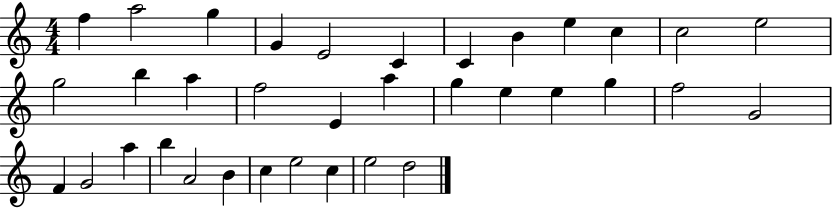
F5/q A5/h G5/q G4/q E4/h C4/q C4/q B4/q E5/q C5/q C5/h E5/h G5/h B5/q A5/q F5/h E4/q A5/q G5/q E5/q E5/q G5/q F5/h G4/h F4/q G4/h A5/q B5/q A4/h B4/q C5/q E5/h C5/q E5/h D5/h